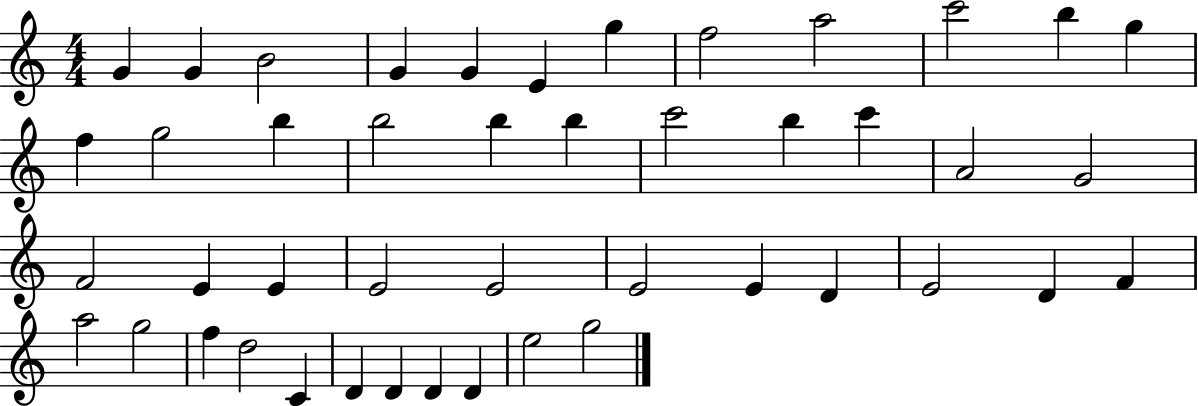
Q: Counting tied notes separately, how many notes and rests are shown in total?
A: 45